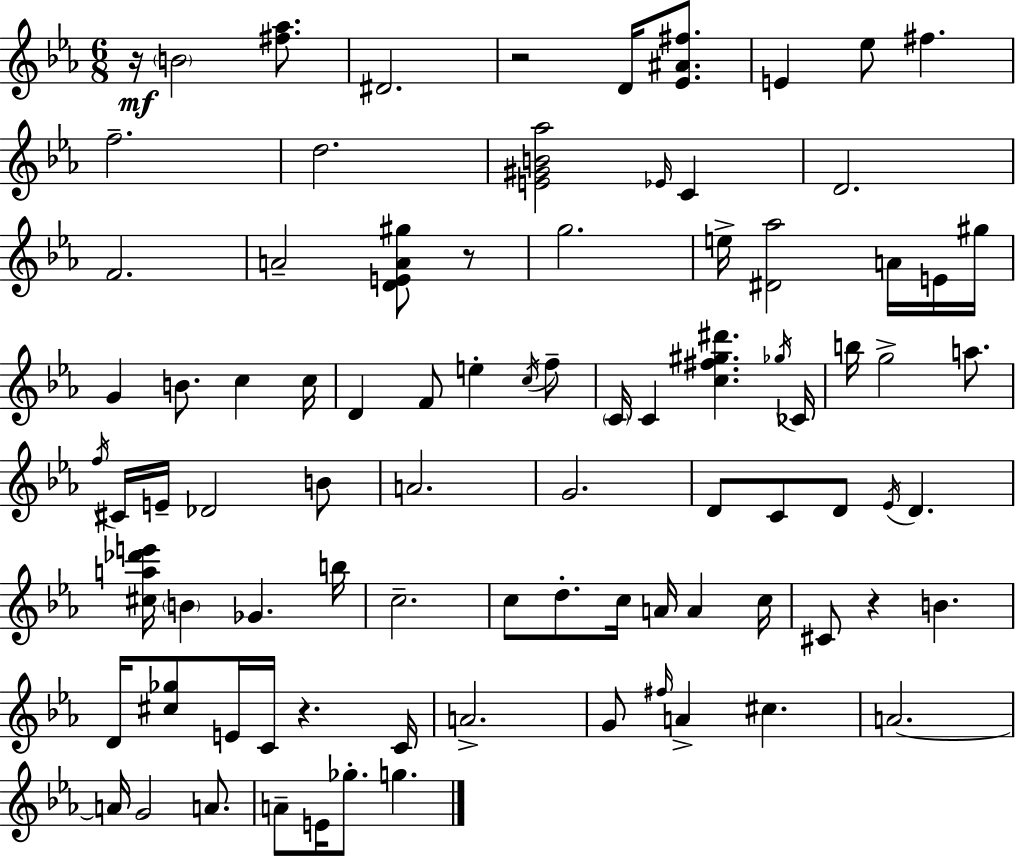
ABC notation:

X:1
T:
M:6/8
L:1/8
K:Cm
!mf!z/2 =B4 [^fa]3/2 | ^D6 | z4 D/2 [E^A^f]3/2 | =E2 _e ^f3 |
!tenuto!f6 | d6 | [=E^G=Ba]4 {_E/2} C2 | D6 |
F6 | !tenuto!=A4 [D=E=A^g] z | g6 | !accent!=e/2 [^Da]4 =A/2 =E/2 ^g/2 |
G2 =B3/2 c2 c/2 | D2 F .=e2 {/c/2} !tenuto!f | C/2 C2 [c^f^g^d']3 {/_g/2} _C/2 | =b/2 !accent!g4 =a3/2 |
{/f/2} ^C/2 !tenuto!=E/2 _D4 =B | =A6 | G6 | D C D {/E/2} D3 |
[^c=a_d'=e']/2 =B2 _G3 =b/2 | !tenuto!c6 | c .d3/2 c/2 =A/2 =A2 c/2 | ^C z2 =B3 |
D/2 [^c_g] =E/2 =C/2 z3 =C/2 | !accent!=A6 | G {^f/2} !accent!=A2 ^c3 | =A6- |
=A/2 G4 =A3/2 | !tenuto!=A =E/2 ._g3/2 =g3 |]